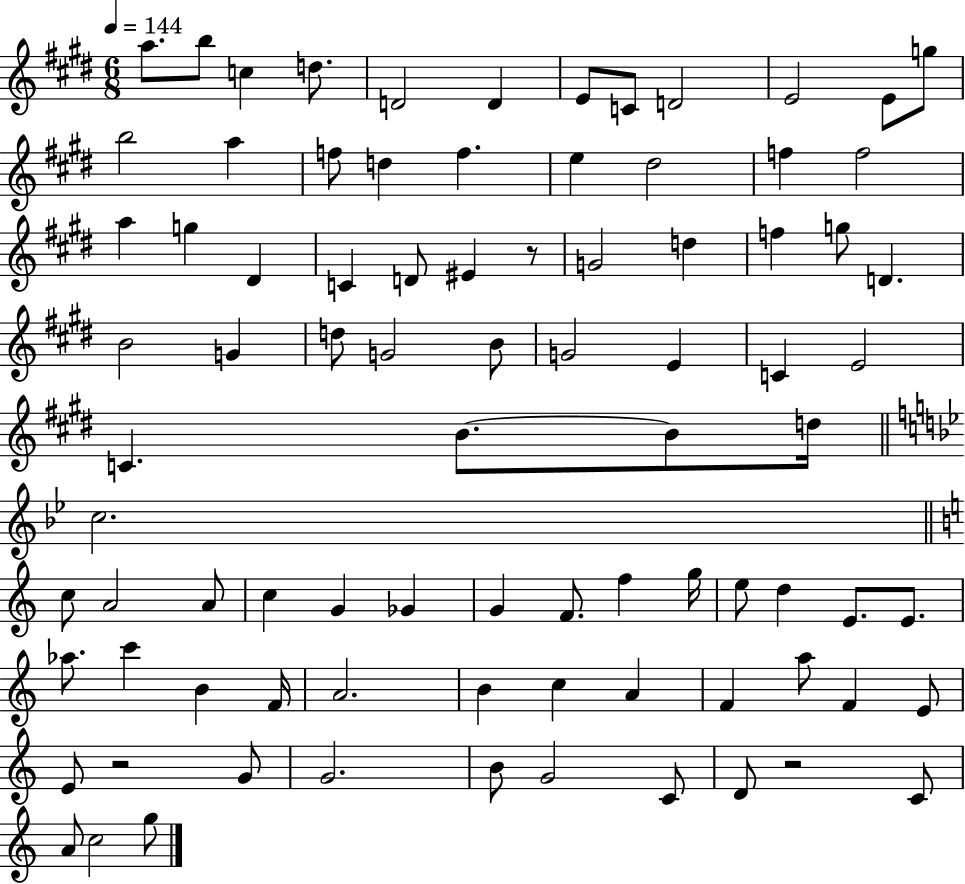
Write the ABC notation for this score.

X:1
T:
M:6/8
L:1/8
Q:1/4=144
K:E
a3/2 b =c2 =d3/2 | =D4 =D2 | E =C =D4 | E4 E =g |
b4 a2 | =f =d2 =f3 | e2 d4 | =f2 =f4 |
a2 =g2 D2 | =C2 =D ^E2 z | =G4 =d2 | =f2 =g =D3 |
B4 =G2 | =d =G4 B | =G4 E2 | =C2 E4 |
=C3 B3/2- B =d/2 ||
K:Bb
c6 ||
K:C
c A4 A | c2 G2 _G2 | G2 F3/2 f2 g/2 | e d2 E3/2 E3/2 |
_a3/2 c'2 B2 F/2 | A6 | B2 c2 A2 | F2 a F2 E |
E z4 G | G6 | B G4 C | D z4 C |
A c4 g |]